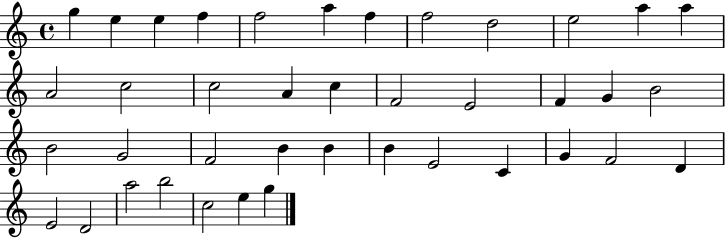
G5/q E5/q E5/q F5/q F5/h A5/q F5/q F5/h D5/h E5/h A5/q A5/q A4/h C5/h C5/h A4/q C5/q F4/h E4/h F4/q G4/q B4/h B4/h G4/h F4/h B4/q B4/q B4/q E4/h C4/q G4/q F4/h D4/q E4/h D4/h A5/h B5/h C5/h E5/q G5/q